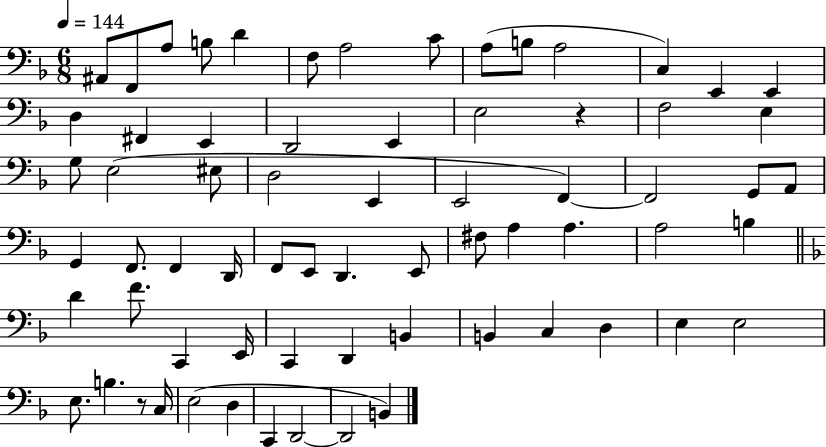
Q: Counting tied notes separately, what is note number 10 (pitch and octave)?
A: B3